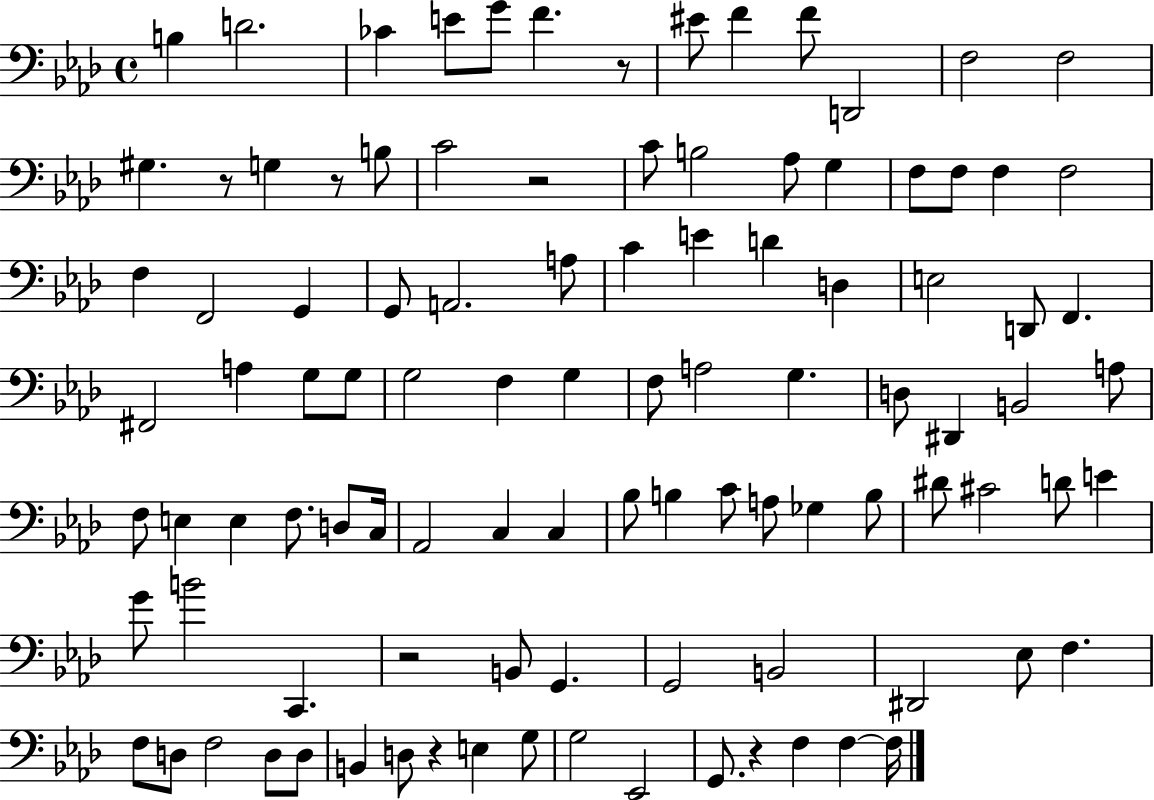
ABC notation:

X:1
T:
M:C
L:1/8
K:Ab clef=bass
=B,2 =D6 | _C2 =E G F3 z | ^E F2 F =D,,4 | F,4 F,4 |
^G,3 z =G,2 z =B, | C4 z4 | C =B,4 A, G,2 | F, F, F,2 F,4 |
F,2 F,,4 G,,2 | G,, =A,,6 =A, | C2 =E2 =D2 =D,2 | =E,4 =D,, F,,3 |
^F,,4 =A,2 G, G, | G,4 F,2 G,2 | F, =A,4 G,3 | =D, ^D,,2 =B,,4 =A, |
F, =E,2 =E,2 F,3/2 =D, C,/2 | A,,4 C,2 C,2 | B, =B,2 C =A, _G,2 =B, | ^D ^C4 =D =E2 |
G =B4 C,,3 | z4 =B,, G,,3 | G,,4 =B,,4 | ^D,,4 E, F,3 |
F, =D, F,4 =D, =D, | =B,,2 =D, z2 =E,2 G, | G,4 E,,4 | G,,3/2 z2 F,2 F,2- F,/2 |]